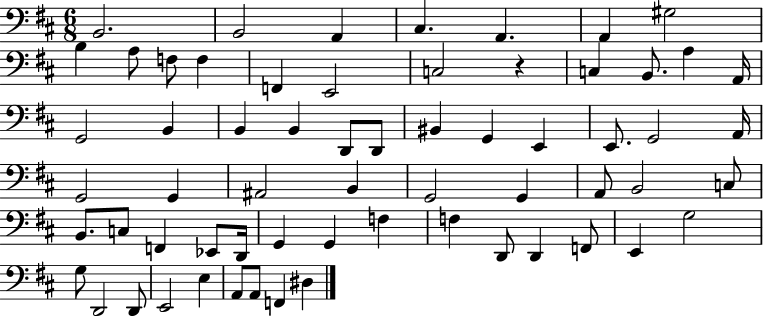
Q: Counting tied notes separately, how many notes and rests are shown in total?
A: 63